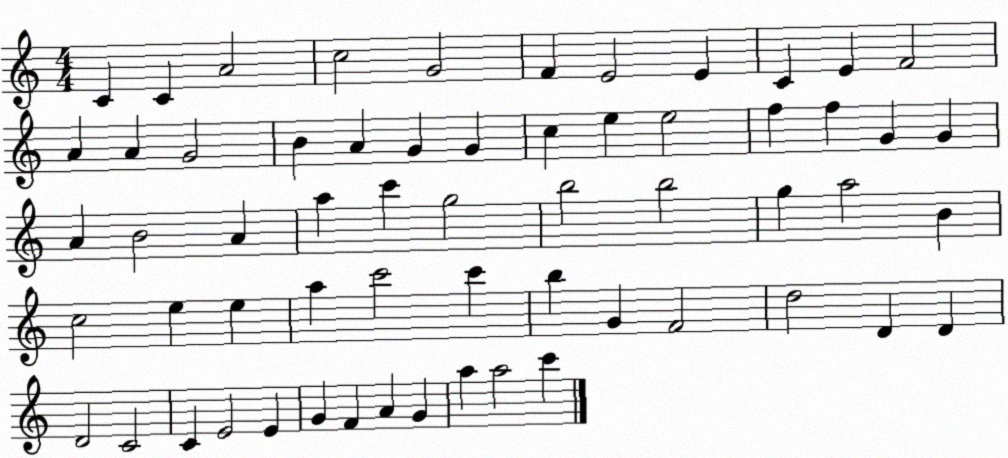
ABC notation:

X:1
T:
M:4/4
L:1/8
K:C
C2 C2 A4 | c4 G4 | F2 E4 E2 | C2 E2 F4 |
A2 A2 G4 | B2 A2 G2 G2 | c2 e2 e4 | f2 f2 G2 G2 |
A2 B4 A2 | a2 c'2 g4 | b4 b4 | g2 a4 B2 |
c4 e2 e2 | a2 c'4 c'2 | b2 G2 F4 | d4 D2 D2 |
D4 C4 | C2 E4 E2 | G2 F2 A2 G2 | a2 a4 c'2 |]